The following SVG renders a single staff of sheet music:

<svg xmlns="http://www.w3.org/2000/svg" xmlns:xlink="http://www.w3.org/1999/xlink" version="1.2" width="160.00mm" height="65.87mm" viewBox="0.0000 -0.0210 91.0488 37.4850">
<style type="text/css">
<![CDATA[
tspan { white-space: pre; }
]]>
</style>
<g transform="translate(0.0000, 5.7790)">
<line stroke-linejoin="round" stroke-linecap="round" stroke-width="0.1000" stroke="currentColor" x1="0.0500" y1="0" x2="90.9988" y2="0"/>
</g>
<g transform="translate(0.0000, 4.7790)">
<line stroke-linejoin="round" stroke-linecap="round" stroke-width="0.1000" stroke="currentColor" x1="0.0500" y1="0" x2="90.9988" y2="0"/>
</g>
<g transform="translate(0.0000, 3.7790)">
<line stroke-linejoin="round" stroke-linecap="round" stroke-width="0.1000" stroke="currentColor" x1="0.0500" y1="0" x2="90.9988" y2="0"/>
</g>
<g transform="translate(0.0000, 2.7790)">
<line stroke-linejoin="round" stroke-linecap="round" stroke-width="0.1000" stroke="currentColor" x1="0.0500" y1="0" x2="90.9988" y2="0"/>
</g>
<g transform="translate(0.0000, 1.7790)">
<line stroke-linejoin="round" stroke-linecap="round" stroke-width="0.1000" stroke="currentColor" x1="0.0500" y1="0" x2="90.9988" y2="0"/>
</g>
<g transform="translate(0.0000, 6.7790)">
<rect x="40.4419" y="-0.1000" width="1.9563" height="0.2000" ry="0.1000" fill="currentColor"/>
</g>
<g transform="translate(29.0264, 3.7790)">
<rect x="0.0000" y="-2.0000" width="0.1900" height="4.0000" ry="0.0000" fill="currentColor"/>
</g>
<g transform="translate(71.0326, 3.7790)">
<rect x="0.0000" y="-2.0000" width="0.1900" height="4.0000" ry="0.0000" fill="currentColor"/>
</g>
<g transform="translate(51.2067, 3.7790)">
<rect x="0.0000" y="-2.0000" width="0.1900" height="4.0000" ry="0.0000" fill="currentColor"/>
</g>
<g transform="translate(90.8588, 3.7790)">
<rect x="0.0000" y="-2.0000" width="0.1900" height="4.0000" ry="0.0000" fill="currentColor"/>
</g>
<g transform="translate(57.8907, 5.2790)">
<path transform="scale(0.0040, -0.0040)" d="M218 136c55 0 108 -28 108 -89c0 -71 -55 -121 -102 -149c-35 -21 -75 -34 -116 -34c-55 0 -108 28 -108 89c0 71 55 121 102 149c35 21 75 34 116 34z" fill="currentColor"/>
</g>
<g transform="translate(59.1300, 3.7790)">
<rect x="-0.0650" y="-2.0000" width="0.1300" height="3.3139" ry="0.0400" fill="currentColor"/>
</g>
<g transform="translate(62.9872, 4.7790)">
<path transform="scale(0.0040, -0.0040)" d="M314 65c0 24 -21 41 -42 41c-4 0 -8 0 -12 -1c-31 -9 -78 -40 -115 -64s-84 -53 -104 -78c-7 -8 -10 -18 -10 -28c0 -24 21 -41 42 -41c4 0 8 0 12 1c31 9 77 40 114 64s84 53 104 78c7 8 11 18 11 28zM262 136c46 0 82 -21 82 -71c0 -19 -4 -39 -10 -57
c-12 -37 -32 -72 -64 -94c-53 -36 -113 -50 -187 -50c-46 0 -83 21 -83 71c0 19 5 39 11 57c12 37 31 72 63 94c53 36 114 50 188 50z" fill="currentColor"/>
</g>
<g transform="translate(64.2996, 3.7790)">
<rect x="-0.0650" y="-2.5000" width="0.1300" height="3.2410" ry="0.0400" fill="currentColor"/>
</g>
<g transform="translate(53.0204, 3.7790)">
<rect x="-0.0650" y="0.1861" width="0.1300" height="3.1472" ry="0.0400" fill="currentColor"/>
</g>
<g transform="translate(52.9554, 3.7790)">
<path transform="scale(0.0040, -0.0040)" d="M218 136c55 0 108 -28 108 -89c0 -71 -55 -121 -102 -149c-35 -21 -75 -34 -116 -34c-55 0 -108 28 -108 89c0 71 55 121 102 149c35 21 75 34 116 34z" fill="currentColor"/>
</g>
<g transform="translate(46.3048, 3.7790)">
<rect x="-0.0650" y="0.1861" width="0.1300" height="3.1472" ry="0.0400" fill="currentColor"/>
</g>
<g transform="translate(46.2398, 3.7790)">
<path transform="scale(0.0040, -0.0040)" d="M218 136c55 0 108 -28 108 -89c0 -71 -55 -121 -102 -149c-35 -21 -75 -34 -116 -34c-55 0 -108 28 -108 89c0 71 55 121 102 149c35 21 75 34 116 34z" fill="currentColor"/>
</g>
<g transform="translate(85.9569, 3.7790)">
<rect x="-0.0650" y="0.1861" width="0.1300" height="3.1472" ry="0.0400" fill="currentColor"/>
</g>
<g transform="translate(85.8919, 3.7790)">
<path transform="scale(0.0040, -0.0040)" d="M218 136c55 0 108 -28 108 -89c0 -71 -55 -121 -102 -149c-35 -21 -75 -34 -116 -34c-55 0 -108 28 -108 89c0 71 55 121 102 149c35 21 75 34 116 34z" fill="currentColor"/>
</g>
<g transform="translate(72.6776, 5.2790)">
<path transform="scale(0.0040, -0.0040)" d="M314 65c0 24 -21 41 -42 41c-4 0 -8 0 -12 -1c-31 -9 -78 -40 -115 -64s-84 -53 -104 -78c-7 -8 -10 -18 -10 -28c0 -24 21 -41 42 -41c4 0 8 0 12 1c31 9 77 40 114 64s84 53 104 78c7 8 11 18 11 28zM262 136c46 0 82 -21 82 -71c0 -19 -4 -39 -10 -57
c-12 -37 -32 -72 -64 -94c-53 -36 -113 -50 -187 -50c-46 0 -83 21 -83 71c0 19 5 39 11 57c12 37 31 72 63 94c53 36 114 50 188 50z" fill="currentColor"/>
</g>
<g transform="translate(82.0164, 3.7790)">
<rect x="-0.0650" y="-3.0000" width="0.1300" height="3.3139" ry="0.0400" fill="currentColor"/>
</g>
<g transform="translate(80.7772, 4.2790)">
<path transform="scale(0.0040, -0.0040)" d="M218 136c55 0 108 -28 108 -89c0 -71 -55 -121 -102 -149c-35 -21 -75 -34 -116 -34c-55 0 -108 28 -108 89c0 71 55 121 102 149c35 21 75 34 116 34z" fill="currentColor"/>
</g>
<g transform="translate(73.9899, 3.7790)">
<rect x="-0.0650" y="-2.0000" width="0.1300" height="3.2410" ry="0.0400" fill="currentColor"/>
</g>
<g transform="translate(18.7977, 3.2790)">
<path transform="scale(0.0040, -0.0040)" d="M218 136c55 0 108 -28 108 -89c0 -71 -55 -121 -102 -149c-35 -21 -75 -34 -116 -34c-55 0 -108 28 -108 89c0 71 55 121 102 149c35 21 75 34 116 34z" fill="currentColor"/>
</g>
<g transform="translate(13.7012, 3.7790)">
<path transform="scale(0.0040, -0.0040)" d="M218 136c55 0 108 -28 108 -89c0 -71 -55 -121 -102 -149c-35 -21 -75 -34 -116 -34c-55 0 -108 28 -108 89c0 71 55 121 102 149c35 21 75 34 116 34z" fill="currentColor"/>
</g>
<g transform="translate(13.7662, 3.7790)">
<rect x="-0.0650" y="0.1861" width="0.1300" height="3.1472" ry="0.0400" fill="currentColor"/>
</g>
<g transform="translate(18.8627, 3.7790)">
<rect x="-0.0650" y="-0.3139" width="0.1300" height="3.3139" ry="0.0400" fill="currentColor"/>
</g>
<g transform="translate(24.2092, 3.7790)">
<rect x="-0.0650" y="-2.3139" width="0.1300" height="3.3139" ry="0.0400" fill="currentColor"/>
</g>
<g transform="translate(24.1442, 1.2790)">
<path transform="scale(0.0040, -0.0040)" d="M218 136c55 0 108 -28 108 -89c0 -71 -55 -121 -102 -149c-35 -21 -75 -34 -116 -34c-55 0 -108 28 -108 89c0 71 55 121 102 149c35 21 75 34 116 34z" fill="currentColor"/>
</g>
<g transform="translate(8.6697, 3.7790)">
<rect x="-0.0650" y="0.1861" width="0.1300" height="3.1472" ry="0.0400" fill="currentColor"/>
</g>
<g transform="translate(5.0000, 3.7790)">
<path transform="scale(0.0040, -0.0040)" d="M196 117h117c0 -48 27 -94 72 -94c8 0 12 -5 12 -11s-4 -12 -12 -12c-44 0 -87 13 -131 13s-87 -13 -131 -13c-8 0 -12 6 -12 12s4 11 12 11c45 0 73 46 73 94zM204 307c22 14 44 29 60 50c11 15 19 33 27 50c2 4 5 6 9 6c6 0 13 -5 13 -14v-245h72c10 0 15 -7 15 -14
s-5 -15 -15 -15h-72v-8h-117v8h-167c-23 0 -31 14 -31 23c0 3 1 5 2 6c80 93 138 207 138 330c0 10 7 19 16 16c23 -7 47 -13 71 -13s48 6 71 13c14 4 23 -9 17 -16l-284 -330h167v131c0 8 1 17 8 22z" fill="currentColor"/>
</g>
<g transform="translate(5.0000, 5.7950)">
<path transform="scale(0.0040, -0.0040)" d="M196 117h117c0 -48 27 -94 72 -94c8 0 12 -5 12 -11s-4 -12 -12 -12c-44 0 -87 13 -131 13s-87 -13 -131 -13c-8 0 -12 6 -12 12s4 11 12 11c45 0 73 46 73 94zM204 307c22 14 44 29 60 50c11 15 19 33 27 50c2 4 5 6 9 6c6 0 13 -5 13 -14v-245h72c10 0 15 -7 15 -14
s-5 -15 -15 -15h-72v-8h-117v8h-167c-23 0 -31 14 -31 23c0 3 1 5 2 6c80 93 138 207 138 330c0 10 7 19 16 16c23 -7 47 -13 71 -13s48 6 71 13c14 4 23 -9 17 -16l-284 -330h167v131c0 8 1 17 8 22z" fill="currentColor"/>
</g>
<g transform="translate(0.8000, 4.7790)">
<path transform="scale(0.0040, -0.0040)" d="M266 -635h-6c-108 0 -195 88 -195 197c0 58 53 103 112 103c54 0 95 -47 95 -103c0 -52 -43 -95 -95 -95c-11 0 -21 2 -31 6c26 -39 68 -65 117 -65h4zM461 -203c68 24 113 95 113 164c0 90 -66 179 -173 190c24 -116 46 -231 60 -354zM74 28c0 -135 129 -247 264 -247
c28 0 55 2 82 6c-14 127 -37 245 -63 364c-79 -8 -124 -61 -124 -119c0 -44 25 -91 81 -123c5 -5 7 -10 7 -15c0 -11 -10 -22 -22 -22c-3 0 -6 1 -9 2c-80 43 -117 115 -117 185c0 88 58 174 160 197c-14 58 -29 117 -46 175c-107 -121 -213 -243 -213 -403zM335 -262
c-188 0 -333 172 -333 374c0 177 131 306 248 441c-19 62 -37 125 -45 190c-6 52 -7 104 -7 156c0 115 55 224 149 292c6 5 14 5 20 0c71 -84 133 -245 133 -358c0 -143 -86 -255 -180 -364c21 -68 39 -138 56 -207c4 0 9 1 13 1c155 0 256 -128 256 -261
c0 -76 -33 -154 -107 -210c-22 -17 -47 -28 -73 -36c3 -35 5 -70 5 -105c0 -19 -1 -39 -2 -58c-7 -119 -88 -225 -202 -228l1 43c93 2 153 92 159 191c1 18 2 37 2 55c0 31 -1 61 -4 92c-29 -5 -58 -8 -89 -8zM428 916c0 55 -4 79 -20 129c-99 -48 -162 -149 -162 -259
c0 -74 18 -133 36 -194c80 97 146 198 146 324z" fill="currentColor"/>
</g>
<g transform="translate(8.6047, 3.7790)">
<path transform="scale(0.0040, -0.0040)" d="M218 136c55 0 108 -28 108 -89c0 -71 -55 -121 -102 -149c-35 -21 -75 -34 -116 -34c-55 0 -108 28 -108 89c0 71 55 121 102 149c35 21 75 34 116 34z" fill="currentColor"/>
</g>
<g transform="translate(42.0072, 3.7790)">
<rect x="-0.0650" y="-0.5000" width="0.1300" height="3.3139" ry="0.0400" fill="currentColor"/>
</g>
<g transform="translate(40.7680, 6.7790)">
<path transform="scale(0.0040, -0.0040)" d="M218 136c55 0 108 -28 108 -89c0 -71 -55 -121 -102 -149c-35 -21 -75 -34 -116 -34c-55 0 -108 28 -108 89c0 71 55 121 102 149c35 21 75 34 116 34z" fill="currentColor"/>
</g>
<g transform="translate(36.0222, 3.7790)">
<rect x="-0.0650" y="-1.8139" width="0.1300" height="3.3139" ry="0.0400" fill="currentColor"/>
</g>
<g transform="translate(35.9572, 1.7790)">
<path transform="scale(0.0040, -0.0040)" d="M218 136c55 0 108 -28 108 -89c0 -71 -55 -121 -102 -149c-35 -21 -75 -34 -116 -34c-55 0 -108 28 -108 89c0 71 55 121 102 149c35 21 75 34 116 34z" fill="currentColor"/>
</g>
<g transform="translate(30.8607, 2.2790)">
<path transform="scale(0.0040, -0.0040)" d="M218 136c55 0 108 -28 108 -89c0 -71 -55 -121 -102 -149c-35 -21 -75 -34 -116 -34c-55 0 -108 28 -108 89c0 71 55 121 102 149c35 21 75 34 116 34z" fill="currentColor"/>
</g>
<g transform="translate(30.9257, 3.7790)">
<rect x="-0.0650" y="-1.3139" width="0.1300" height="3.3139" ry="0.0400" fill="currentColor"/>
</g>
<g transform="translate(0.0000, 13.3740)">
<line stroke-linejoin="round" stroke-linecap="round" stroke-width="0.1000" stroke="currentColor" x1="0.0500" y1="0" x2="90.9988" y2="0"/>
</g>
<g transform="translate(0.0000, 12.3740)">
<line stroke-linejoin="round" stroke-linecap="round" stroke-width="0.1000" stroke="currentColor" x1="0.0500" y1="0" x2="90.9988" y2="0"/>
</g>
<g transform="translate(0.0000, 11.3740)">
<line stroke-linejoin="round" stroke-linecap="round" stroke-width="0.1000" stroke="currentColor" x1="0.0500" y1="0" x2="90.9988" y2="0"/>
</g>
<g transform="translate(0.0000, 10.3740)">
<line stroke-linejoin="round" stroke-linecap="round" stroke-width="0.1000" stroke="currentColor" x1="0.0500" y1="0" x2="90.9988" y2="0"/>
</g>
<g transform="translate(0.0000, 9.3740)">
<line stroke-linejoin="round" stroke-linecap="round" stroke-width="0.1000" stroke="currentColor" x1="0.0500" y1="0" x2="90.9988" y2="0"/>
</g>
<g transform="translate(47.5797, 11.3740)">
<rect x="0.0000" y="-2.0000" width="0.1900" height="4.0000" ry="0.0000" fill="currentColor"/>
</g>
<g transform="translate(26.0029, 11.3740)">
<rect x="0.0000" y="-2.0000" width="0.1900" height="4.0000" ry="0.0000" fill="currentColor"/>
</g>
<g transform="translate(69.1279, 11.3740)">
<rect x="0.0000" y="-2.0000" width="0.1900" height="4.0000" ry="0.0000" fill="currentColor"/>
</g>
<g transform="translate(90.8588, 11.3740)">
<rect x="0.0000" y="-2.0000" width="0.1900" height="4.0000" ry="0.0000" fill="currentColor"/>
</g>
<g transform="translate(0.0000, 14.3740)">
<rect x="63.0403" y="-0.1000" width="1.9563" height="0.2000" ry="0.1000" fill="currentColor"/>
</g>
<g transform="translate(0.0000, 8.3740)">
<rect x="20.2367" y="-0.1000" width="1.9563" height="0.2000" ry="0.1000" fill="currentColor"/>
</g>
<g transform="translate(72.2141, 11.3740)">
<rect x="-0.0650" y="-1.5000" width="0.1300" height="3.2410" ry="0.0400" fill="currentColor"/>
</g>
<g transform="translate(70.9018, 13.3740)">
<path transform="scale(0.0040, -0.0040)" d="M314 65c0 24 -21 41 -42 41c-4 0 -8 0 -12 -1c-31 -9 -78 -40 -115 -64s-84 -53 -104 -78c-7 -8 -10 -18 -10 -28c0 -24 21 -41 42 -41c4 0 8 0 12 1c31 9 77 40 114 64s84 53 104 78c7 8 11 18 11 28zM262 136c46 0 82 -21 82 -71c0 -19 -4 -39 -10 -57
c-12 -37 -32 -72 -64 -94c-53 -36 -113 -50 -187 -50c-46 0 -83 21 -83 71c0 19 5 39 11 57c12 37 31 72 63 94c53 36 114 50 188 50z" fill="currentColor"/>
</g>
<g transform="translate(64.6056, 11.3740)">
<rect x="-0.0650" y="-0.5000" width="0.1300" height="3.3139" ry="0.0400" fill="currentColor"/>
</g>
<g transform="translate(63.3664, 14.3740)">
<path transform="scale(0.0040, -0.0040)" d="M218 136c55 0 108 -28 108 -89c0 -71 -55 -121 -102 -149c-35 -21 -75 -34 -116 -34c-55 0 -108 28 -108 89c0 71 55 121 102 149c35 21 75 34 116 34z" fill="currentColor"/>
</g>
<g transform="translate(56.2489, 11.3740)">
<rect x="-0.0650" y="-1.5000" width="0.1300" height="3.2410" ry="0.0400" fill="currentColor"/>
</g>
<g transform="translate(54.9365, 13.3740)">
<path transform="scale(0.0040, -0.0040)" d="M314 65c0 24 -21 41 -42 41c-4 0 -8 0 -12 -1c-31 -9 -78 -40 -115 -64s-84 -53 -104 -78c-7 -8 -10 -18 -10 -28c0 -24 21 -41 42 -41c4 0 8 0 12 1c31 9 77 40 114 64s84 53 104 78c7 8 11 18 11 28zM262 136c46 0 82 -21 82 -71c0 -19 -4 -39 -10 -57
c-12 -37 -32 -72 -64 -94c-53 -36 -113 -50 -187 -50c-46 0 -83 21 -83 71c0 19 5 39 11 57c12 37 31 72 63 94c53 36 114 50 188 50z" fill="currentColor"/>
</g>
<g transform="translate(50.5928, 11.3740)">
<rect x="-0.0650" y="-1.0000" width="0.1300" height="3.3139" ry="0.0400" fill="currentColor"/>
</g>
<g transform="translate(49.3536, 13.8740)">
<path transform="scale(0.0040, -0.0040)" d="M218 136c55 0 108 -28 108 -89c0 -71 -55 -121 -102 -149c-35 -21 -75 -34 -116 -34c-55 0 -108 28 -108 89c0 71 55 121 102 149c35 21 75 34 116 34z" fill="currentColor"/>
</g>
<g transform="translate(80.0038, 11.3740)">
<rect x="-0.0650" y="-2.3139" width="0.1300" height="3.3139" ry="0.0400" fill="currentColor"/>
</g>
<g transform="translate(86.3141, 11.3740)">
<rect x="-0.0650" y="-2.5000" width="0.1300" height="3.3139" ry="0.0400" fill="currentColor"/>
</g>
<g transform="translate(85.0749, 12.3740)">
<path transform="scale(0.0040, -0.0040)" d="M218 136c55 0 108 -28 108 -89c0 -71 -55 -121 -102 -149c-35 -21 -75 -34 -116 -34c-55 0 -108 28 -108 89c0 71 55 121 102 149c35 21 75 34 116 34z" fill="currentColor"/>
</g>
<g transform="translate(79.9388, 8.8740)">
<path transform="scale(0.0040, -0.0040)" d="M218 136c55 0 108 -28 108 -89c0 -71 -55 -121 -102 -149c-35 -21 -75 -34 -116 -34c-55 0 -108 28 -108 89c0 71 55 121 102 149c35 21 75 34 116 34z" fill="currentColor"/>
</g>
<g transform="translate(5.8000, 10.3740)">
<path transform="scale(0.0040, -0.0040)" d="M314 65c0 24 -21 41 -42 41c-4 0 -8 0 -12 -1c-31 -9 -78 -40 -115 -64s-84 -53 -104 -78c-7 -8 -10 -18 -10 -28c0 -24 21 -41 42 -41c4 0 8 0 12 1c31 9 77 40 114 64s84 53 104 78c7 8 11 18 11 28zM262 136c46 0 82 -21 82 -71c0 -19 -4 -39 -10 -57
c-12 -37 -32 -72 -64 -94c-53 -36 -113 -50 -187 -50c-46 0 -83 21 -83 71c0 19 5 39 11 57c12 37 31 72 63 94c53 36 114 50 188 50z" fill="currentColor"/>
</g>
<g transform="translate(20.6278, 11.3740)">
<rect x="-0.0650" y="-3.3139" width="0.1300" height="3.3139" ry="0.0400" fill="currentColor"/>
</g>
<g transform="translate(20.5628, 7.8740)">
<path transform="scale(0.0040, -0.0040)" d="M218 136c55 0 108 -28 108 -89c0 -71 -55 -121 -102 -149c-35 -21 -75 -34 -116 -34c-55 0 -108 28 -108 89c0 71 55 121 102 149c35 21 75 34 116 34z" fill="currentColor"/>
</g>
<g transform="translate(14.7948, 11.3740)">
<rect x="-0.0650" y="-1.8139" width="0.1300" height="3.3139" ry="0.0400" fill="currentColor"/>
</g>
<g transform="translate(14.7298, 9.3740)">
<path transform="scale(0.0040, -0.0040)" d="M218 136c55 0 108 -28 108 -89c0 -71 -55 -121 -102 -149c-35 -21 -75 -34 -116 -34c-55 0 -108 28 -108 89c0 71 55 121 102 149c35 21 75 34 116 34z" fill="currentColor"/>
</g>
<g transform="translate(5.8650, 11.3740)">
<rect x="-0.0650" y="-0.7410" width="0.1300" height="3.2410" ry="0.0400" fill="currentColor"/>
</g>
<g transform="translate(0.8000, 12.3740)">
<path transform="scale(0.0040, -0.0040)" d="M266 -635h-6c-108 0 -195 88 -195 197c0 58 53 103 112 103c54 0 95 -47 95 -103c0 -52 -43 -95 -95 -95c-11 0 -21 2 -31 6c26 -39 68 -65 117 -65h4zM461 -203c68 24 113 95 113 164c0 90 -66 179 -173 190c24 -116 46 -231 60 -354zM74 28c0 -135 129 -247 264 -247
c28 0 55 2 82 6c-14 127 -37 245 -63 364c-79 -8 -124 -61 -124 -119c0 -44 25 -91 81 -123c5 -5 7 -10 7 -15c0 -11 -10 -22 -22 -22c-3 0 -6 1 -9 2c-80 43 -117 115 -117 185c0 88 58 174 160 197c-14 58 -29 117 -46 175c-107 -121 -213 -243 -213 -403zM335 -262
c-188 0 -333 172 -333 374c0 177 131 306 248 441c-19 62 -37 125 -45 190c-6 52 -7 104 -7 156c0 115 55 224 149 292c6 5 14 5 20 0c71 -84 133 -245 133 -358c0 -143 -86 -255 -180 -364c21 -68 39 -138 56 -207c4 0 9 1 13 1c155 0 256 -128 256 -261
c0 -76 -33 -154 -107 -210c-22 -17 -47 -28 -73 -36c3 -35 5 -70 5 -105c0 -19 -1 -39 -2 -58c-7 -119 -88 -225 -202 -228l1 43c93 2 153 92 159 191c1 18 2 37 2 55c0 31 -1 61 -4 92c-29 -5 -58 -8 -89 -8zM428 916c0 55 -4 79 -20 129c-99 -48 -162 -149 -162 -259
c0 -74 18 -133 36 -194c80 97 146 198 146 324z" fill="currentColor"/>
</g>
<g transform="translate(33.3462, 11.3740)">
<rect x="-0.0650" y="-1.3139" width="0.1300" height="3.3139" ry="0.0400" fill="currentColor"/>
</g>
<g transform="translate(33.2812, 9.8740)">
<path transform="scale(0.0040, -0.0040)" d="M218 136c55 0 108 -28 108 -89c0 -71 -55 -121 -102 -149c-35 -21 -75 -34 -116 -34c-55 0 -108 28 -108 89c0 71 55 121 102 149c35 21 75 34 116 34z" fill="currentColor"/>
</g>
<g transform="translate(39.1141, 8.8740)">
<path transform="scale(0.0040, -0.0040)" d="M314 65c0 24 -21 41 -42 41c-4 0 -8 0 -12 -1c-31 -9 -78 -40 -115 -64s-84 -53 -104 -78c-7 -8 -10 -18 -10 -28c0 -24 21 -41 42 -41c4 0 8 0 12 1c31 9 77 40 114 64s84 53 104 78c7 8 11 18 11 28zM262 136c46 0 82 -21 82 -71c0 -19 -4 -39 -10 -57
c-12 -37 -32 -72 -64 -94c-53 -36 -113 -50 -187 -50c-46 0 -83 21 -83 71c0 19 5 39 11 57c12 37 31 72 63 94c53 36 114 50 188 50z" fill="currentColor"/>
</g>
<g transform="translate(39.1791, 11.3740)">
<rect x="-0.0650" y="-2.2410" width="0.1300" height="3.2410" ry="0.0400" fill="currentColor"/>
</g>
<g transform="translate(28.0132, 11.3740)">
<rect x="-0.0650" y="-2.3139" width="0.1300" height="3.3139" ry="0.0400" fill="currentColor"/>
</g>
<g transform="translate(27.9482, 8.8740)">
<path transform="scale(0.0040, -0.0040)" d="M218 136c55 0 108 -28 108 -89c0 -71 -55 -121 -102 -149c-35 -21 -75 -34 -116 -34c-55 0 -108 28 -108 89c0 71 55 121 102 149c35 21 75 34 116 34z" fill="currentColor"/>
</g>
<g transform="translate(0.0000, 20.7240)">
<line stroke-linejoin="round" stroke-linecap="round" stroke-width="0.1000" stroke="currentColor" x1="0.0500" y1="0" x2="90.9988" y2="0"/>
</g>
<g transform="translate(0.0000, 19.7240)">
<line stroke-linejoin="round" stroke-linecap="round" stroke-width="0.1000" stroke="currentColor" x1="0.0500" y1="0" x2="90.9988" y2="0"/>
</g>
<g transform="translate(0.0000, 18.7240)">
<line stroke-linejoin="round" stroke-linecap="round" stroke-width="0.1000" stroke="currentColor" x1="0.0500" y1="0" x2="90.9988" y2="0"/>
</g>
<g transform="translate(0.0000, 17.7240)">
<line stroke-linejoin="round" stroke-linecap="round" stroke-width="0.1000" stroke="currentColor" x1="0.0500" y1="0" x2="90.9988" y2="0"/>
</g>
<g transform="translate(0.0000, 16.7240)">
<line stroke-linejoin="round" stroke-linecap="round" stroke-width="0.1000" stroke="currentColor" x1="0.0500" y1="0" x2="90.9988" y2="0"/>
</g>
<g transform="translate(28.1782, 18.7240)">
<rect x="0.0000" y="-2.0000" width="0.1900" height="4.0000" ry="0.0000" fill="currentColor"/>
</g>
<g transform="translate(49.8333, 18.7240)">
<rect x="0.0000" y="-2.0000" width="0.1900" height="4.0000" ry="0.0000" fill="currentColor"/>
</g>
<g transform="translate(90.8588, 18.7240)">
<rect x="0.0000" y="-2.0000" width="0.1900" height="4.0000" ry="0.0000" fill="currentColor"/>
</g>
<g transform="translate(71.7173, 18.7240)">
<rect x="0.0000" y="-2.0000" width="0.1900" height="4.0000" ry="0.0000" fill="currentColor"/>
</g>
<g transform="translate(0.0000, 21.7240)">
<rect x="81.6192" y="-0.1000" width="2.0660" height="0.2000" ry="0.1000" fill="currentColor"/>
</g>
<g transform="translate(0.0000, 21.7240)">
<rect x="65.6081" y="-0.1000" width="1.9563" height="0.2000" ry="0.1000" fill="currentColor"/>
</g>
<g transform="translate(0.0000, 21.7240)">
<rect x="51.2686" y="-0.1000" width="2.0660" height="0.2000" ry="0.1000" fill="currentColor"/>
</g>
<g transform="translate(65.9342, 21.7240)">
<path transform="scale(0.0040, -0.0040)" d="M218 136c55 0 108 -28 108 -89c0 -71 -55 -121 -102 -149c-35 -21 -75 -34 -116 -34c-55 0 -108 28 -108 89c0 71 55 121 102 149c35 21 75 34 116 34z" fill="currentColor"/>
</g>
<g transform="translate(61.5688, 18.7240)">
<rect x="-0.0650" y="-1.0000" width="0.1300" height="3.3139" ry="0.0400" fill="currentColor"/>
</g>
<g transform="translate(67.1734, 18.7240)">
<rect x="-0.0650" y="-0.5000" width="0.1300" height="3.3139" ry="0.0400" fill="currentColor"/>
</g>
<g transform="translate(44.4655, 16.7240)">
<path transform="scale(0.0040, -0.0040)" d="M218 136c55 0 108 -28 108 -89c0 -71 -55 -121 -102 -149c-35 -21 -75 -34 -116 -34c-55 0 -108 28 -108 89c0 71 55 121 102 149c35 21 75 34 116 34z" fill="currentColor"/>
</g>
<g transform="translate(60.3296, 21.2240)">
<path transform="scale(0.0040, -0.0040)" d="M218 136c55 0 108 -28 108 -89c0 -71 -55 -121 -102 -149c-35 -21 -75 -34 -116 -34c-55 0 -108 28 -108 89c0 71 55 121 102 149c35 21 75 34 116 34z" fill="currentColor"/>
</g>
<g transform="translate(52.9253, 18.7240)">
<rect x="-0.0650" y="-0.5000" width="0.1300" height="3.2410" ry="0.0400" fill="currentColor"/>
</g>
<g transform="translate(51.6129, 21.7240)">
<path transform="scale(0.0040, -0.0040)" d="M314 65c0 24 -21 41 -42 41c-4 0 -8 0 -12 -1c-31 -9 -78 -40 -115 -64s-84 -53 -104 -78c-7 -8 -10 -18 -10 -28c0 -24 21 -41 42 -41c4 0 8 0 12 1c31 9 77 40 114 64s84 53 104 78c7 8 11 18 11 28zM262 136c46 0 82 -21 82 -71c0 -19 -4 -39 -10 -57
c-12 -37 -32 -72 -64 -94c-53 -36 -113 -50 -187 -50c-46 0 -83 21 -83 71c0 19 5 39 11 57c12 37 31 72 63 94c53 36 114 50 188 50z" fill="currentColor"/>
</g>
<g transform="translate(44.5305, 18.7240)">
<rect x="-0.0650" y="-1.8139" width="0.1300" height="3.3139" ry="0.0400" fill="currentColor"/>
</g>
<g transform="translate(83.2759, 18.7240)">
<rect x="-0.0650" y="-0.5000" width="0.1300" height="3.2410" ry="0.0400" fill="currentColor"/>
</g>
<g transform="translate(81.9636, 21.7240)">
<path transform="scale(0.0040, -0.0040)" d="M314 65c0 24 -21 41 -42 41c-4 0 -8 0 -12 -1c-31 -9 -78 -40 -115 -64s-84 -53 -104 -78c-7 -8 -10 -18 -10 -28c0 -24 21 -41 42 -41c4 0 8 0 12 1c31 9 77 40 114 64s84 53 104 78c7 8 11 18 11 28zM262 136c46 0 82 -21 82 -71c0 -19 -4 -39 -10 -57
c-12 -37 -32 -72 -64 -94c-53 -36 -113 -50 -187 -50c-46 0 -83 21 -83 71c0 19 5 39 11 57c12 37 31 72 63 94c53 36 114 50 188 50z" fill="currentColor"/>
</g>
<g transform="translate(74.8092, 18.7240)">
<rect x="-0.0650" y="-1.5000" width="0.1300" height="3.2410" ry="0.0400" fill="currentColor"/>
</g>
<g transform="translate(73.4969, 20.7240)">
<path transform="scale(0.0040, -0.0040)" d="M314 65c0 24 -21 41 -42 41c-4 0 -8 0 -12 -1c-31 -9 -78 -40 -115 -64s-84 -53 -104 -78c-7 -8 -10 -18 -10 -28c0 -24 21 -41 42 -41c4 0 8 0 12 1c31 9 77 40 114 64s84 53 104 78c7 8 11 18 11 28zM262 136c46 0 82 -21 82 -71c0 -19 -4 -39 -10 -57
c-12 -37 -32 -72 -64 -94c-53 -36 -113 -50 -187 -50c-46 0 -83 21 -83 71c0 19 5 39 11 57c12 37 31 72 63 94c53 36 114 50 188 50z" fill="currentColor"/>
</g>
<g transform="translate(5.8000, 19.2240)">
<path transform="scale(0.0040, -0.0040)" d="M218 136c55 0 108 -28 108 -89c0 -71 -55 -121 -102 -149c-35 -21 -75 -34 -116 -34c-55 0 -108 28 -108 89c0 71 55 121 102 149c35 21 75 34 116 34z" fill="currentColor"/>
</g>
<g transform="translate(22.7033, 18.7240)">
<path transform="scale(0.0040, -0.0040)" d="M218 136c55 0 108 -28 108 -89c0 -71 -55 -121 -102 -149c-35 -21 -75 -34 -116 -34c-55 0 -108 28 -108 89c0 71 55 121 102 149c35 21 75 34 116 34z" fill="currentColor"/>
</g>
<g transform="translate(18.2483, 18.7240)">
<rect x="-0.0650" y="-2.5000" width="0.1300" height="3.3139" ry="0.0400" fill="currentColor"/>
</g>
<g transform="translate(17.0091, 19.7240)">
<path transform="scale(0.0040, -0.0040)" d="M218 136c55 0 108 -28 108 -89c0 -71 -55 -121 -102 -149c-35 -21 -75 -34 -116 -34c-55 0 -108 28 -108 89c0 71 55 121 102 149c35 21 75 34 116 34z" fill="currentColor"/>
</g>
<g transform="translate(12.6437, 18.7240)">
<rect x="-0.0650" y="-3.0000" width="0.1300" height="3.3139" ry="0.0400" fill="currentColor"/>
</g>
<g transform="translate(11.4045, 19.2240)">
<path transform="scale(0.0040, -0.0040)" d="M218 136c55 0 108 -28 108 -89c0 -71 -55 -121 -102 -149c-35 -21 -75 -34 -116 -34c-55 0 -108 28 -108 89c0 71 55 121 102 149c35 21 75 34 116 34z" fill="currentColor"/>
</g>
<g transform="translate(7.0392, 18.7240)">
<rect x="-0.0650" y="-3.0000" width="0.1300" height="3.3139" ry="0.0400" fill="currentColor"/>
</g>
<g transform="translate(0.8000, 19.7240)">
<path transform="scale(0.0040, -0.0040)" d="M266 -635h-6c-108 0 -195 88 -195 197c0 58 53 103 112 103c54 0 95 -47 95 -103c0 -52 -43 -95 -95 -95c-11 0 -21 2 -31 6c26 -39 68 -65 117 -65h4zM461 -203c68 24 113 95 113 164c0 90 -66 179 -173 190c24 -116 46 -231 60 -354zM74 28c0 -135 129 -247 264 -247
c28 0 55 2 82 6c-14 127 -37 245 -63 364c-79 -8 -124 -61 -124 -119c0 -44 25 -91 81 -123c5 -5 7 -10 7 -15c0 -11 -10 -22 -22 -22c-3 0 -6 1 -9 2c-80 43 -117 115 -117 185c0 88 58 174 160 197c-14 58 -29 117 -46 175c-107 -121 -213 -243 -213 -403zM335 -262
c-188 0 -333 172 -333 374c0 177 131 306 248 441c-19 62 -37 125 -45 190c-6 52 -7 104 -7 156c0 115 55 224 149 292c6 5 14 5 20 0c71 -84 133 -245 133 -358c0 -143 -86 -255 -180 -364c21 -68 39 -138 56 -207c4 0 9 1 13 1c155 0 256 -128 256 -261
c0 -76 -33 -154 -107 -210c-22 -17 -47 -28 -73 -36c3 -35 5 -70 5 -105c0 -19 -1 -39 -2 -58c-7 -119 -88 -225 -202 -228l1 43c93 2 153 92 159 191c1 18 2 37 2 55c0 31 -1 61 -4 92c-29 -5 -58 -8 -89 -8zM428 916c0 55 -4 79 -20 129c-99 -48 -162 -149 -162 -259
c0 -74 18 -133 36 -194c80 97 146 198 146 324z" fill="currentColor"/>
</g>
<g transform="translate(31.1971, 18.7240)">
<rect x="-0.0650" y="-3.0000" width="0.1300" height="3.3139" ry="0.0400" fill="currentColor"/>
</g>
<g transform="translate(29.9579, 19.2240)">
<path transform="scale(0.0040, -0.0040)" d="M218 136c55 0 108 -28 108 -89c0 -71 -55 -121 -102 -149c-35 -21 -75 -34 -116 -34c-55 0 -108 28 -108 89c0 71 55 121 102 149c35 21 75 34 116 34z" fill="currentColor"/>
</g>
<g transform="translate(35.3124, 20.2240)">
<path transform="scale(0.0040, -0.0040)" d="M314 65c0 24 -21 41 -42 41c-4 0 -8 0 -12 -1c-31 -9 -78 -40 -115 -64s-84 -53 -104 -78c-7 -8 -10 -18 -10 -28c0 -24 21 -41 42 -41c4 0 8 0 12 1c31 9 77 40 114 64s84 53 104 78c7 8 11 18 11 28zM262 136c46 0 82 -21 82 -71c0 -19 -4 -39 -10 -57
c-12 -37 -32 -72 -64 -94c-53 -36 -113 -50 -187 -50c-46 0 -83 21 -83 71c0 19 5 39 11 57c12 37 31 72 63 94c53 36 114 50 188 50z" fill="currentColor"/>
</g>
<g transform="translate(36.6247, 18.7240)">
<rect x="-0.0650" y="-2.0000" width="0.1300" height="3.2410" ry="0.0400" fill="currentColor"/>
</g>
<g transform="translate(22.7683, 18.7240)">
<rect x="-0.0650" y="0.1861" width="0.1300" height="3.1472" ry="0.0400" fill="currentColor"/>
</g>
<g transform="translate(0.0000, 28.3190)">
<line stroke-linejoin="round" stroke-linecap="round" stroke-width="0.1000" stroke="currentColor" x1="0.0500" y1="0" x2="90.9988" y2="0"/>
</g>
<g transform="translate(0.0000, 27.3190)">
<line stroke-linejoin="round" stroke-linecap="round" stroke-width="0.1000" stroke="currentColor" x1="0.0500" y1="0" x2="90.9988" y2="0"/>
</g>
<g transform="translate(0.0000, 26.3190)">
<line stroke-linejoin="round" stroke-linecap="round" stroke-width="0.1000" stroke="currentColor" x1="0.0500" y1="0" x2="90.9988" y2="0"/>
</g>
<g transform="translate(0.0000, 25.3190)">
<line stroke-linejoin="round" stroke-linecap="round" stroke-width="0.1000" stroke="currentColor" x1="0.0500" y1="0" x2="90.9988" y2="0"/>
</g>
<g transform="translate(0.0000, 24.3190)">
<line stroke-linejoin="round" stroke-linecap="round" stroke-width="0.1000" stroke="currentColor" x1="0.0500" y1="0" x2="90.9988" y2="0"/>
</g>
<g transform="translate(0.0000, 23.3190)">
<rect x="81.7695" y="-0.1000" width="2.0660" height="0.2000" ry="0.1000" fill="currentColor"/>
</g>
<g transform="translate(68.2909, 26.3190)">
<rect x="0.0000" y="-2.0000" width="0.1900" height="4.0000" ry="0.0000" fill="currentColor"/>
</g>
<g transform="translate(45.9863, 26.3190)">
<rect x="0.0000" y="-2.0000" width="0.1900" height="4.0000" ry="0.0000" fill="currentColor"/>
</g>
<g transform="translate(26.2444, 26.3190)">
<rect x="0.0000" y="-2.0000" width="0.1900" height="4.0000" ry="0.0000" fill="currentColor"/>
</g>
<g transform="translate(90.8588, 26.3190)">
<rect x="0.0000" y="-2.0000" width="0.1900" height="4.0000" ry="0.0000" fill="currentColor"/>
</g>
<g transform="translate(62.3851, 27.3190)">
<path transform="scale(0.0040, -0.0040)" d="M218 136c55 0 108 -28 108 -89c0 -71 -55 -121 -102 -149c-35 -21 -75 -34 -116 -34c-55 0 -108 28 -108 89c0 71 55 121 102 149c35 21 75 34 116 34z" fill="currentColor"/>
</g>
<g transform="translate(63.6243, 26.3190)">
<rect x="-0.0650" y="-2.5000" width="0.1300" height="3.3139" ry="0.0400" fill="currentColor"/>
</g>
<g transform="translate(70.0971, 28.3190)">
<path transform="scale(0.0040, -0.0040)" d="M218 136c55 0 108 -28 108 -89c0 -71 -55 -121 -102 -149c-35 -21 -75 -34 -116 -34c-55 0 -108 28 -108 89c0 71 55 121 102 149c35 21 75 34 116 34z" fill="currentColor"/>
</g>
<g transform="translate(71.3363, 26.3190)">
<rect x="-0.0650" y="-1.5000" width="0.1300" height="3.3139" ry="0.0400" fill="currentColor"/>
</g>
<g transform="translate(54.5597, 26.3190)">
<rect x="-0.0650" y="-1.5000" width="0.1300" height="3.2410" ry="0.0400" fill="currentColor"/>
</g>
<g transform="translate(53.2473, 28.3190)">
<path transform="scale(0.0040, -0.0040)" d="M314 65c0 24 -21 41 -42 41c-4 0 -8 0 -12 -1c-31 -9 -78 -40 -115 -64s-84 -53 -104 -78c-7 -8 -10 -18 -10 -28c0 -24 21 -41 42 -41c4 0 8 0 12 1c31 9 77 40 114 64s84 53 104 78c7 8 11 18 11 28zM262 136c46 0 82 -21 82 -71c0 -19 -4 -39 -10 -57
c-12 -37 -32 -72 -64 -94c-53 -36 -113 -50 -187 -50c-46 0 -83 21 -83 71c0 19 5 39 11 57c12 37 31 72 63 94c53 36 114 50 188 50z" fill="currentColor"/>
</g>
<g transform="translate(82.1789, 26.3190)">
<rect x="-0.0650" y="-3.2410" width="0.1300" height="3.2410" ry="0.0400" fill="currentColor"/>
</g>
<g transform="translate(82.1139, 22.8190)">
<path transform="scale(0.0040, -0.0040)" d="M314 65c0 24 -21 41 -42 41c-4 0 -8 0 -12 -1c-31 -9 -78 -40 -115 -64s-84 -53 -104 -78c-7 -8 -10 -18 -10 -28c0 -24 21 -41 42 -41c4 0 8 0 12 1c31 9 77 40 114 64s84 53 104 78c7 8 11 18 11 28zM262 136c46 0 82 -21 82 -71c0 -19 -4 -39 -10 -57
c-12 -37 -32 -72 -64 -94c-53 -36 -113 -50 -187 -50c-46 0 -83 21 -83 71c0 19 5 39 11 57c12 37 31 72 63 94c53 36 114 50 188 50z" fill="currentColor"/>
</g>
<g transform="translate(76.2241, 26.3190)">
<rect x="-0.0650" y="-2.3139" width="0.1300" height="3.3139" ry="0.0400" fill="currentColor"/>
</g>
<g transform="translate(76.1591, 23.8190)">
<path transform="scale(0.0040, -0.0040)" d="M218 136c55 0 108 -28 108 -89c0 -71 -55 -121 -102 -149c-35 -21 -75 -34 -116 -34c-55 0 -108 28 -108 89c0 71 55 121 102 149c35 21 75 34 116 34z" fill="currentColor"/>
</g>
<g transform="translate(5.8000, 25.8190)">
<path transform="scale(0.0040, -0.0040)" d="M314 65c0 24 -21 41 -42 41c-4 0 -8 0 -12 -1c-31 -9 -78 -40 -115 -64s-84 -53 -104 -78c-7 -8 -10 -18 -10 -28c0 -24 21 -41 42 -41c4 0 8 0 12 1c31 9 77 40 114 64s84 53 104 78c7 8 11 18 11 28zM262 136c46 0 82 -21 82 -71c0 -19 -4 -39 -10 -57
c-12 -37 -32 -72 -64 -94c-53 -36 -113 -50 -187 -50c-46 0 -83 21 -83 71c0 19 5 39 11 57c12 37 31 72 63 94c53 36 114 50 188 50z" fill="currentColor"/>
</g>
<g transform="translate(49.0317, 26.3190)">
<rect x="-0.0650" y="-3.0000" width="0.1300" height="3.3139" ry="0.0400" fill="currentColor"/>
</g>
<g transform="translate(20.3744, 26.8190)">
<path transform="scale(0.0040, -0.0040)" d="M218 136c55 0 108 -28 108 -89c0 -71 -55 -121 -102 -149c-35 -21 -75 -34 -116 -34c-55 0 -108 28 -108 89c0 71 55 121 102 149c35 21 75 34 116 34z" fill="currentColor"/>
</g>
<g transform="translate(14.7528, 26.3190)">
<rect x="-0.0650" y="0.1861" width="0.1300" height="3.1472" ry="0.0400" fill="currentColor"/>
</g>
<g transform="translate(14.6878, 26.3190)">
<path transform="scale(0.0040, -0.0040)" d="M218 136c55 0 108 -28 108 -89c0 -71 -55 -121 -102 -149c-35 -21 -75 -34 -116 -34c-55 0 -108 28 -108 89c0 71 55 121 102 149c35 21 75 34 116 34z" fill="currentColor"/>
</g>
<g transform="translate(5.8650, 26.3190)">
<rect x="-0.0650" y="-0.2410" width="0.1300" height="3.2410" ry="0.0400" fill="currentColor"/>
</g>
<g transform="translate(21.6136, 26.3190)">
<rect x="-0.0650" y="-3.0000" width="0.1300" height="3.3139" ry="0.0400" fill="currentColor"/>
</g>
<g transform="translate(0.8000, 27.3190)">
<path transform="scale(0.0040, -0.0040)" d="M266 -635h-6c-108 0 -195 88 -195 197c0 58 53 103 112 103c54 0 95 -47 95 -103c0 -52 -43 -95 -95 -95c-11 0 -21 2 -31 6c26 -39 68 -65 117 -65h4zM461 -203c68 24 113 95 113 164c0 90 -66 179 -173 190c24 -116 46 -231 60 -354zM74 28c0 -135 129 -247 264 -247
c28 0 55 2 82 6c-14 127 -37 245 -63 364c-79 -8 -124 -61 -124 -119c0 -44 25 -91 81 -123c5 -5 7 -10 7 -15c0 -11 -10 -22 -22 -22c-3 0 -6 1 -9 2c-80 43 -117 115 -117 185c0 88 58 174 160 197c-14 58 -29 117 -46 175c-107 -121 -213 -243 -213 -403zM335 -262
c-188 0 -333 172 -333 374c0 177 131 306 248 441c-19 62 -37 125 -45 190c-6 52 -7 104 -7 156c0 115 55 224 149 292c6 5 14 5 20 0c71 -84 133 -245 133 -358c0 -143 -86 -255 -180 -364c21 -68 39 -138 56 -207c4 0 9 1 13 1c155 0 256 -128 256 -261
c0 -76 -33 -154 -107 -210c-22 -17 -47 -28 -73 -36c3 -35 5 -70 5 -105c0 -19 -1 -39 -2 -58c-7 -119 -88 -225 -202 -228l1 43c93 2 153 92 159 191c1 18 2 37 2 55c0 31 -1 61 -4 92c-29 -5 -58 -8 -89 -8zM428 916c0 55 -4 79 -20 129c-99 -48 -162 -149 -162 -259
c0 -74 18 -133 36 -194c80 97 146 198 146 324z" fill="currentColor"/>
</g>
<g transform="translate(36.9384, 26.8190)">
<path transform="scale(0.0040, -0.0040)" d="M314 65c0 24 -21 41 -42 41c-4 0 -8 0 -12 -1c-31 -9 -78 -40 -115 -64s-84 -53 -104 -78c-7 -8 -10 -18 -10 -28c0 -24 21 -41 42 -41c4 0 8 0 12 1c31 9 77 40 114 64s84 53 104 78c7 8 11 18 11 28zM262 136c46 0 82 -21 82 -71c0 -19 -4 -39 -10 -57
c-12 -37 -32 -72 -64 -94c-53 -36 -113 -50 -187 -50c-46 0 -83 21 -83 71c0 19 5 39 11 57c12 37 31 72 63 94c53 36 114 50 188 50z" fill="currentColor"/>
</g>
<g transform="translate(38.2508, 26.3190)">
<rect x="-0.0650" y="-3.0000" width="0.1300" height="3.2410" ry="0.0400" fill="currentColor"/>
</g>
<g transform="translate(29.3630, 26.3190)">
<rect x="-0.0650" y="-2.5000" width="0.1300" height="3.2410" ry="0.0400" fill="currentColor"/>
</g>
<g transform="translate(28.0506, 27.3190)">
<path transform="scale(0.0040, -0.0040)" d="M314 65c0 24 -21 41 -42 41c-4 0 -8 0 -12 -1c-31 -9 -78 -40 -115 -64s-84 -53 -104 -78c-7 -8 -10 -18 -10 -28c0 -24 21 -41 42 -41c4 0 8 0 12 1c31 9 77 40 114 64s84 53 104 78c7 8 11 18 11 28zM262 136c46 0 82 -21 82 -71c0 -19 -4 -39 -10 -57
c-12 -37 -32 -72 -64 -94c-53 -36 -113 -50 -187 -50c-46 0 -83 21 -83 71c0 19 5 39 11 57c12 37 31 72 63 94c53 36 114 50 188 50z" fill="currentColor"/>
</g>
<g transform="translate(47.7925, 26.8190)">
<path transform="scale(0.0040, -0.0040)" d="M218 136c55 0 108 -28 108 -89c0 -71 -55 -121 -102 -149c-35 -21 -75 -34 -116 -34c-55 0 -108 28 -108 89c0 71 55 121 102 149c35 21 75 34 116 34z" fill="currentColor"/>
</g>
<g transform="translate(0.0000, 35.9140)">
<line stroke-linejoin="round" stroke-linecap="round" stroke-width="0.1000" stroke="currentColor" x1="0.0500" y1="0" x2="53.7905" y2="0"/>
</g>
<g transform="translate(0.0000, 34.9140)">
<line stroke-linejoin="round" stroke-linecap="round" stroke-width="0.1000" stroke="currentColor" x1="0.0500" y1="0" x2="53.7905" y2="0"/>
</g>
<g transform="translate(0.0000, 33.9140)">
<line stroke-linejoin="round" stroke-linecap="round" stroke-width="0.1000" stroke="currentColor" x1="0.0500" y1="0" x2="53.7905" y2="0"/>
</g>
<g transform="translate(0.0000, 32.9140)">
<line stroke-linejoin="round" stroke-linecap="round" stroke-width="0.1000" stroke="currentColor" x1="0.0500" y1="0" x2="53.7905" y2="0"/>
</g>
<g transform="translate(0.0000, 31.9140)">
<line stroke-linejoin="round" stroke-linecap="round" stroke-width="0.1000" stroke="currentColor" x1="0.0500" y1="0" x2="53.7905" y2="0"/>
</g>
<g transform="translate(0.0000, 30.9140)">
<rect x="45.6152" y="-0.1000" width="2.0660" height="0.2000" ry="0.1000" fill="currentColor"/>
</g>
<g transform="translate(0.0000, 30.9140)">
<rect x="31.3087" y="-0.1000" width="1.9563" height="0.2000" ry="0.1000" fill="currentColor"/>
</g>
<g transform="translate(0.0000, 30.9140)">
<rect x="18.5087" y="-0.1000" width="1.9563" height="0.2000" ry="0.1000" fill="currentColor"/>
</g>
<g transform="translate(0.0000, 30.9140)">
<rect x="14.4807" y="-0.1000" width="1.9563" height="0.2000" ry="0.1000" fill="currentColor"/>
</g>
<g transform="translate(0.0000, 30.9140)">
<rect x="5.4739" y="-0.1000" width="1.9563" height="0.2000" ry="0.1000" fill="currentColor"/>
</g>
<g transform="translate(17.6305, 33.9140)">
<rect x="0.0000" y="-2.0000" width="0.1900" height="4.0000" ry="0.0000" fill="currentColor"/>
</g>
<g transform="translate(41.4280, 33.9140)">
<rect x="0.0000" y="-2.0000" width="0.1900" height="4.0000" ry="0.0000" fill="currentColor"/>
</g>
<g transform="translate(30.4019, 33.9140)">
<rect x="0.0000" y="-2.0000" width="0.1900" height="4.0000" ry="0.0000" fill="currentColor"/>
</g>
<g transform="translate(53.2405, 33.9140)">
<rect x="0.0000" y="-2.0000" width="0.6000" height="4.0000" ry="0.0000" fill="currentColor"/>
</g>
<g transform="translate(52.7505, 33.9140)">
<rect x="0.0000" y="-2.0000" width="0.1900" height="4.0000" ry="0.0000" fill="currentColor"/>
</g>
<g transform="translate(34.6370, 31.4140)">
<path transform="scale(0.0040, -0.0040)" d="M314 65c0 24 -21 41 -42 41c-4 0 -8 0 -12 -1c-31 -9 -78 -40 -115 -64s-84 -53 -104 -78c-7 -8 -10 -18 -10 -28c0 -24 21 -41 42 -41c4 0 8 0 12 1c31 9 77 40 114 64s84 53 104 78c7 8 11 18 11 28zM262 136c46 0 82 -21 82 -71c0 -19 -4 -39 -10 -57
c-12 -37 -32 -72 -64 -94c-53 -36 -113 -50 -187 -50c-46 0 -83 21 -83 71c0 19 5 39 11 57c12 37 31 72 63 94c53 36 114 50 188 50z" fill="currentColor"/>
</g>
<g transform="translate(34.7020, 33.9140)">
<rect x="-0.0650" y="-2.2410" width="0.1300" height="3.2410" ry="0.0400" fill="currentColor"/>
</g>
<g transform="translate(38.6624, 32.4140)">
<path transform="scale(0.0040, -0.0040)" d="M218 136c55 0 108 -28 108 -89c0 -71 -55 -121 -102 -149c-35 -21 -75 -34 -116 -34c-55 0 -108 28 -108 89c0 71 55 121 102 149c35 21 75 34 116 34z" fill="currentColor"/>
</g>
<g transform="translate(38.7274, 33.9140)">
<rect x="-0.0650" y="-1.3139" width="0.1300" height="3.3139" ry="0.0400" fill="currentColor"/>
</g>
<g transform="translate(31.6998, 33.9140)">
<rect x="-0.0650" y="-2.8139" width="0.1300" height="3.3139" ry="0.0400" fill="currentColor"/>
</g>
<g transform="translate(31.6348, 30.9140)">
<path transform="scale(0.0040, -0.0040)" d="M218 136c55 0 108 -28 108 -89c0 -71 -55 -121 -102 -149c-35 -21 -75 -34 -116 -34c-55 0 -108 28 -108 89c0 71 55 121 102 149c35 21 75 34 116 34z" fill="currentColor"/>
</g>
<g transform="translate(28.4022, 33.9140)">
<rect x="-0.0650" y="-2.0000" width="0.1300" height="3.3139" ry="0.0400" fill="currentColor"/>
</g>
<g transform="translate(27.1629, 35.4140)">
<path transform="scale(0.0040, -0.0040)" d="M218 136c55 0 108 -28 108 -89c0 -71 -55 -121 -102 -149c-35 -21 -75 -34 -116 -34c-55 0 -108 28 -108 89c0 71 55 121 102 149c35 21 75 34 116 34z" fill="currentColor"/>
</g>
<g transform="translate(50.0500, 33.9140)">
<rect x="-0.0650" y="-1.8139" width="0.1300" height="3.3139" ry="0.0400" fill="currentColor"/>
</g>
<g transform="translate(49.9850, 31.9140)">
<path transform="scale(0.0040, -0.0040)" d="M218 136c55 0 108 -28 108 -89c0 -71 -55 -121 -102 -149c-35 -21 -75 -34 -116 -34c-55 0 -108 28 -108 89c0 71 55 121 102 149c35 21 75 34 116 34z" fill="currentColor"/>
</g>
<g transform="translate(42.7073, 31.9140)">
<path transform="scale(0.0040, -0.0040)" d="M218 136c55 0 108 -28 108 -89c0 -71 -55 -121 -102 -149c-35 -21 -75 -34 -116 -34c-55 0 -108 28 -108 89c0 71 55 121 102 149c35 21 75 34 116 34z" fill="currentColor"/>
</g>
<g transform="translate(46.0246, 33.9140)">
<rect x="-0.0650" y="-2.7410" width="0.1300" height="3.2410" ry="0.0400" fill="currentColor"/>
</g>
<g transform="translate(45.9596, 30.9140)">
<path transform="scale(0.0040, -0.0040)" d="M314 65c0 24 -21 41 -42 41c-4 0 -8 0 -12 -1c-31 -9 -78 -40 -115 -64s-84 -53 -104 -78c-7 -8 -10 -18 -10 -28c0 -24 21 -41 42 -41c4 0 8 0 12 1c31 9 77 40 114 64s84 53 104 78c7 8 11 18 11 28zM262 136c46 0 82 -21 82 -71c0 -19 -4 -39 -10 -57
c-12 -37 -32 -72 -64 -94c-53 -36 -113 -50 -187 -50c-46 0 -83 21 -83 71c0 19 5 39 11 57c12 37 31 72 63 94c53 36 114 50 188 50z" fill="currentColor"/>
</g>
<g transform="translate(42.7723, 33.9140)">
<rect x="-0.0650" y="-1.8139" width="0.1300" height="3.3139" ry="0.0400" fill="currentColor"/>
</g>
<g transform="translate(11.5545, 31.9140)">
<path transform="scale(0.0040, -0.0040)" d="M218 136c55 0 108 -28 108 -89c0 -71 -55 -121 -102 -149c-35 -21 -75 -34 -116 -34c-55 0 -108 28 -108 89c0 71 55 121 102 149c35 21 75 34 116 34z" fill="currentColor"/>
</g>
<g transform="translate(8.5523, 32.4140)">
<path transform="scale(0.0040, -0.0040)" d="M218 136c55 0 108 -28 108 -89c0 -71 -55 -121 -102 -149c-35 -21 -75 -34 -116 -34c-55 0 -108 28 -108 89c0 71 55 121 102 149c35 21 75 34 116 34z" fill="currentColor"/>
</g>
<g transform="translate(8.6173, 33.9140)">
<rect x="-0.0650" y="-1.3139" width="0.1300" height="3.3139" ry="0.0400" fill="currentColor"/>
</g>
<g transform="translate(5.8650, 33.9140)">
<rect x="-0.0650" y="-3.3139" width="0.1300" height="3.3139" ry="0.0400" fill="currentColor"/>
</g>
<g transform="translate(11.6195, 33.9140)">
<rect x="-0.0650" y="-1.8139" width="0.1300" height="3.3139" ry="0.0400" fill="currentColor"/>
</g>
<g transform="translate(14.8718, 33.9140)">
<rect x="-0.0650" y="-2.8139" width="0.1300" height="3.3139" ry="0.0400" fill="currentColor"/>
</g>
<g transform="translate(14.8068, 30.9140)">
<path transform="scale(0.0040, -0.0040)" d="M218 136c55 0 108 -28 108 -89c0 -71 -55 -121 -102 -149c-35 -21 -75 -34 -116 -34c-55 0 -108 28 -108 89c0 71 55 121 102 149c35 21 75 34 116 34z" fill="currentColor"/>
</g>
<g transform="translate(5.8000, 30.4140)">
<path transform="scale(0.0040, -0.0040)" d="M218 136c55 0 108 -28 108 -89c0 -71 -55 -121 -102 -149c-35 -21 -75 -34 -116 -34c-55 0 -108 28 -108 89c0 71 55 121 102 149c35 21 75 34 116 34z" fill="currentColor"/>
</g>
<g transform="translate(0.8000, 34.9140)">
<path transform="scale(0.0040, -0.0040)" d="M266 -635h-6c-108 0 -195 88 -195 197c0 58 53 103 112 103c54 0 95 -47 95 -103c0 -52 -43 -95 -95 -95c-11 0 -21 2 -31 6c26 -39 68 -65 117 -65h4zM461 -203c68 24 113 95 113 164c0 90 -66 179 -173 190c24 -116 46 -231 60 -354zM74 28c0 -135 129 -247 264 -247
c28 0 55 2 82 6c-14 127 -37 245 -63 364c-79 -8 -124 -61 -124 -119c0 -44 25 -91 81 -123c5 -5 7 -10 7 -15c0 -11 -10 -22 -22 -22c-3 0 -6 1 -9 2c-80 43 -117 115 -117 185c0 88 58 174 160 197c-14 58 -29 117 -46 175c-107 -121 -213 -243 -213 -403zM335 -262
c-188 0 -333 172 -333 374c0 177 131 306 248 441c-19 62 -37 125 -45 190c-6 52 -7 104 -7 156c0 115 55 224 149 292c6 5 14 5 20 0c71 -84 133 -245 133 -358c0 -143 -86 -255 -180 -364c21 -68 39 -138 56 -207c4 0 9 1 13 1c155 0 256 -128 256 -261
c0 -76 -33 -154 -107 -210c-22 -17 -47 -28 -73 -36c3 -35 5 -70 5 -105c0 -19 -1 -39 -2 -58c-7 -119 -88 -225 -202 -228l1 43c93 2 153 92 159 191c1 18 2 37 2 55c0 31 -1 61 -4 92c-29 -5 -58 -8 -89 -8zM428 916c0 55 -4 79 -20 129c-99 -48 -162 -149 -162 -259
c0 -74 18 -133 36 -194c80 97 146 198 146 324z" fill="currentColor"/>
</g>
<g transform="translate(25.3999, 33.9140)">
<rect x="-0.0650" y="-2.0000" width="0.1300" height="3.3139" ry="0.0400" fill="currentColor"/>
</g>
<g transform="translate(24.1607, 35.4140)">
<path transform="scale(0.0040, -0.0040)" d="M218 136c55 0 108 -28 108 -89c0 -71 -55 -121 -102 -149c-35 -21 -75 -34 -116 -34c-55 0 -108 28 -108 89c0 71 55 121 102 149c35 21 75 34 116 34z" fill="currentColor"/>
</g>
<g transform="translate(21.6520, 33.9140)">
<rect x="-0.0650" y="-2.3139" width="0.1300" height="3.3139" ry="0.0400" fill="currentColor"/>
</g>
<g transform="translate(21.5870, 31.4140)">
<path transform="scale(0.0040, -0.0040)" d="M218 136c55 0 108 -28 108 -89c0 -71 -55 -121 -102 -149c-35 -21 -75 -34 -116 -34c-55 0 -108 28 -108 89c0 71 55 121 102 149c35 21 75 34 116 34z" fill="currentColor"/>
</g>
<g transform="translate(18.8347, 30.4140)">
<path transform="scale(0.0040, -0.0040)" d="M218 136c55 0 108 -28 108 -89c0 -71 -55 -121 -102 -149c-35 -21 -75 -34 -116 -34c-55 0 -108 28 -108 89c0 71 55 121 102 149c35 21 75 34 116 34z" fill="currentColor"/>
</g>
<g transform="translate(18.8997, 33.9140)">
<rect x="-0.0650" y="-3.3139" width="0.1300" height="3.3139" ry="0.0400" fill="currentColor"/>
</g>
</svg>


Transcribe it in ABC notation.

X:1
T:
M:4/4
L:1/8
K:C
B2 B2 c2 g2 | e2 f2 C2 B2 | B2 F2 G4 | F4 A2 B2 |
d4 f2 b2 | g2 e2 g4 | D2 E4 C2 | E4 g2 G2 |
A2 A2 G2 B2 | A2 F4 f2 | C4 D2 C2 | E4 C4 |
c4 B2 A2 | G4 A4 | A2 E4 G2 | E2 g2 b4 |
b2 e2 f2 a2 | b2 g2 F2 F2 | a2 g4 e2 | f2 a4 f2 |]